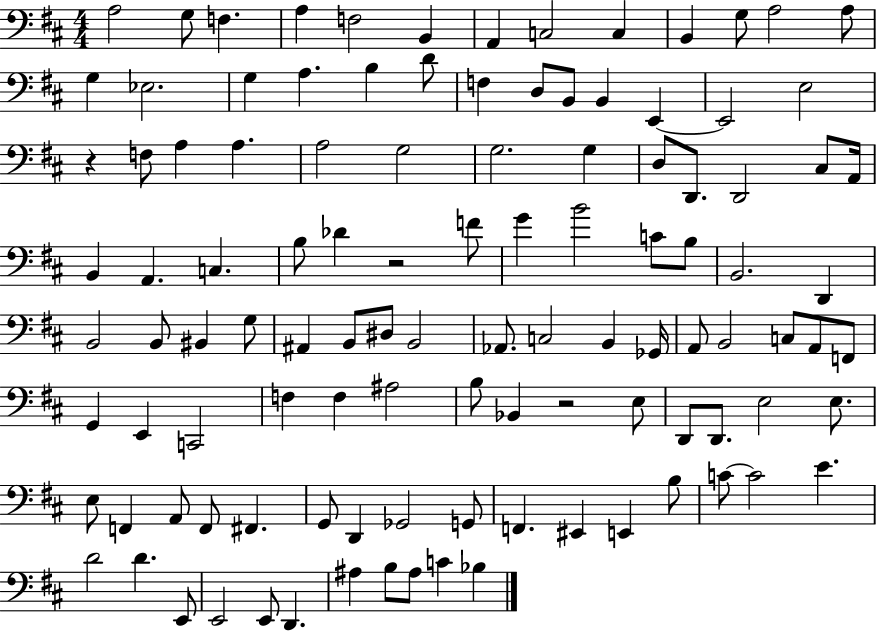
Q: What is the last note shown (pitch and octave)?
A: Bb3